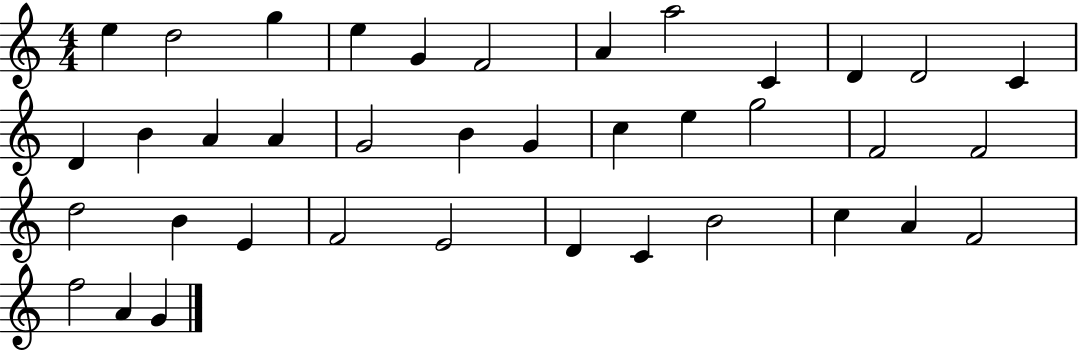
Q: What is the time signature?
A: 4/4